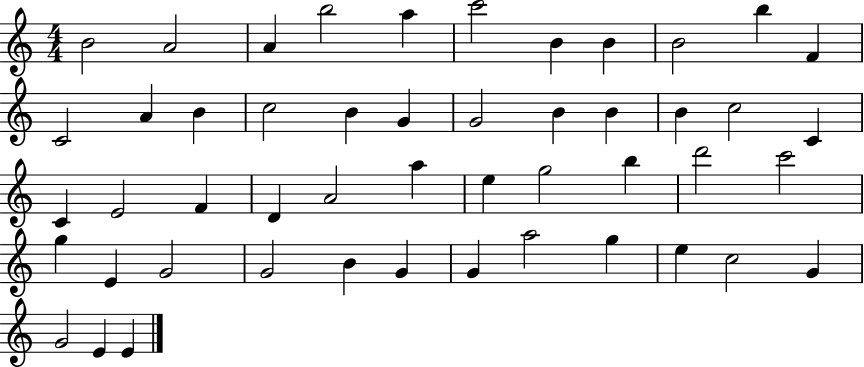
B4/h A4/h A4/q B5/h A5/q C6/h B4/q B4/q B4/h B5/q F4/q C4/h A4/q B4/q C5/h B4/q G4/q G4/h B4/q B4/q B4/q C5/h C4/q C4/q E4/h F4/q D4/q A4/h A5/q E5/q G5/h B5/q D6/h C6/h G5/q E4/q G4/h G4/h B4/q G4/q G4/q A5/h G5/q E5/q C5/h G4/q G4/h E4/q E4/q